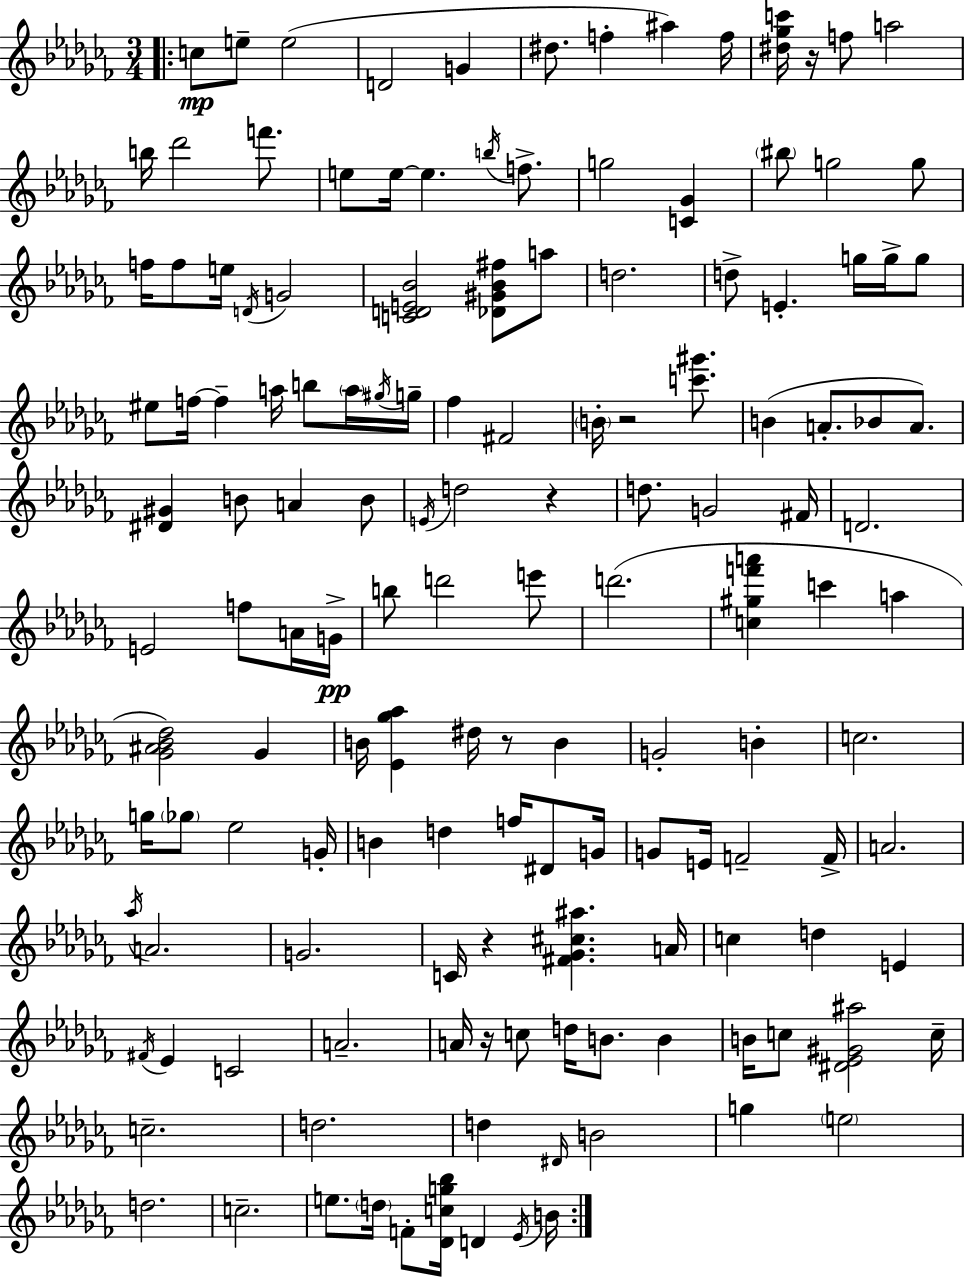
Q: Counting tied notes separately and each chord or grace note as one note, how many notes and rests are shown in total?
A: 143